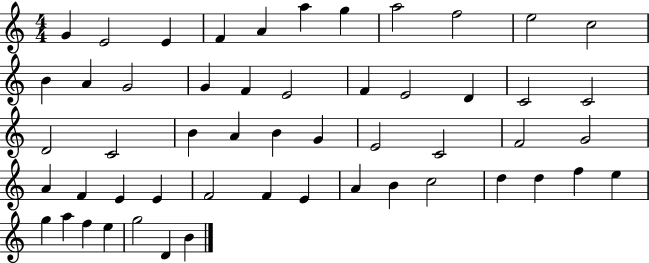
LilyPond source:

{
  \clef treble
  \numericTimeSignature
  \time 4/4
  \key c \major
  g'4 e'2 e'4 | f'4 a'4 a''4 g''4 | a''2 f''2 | e''2 c''2 | \break b'4 a'4 g'2 | g'4 f'4 e'2 | f'4 e'2 d'4 | c'2 c'2 | \break d'2 c'2 | b'4 a'4 b'4 g'4 | e'2 c'2 | f'2 g'2 | \break a'4 f'4 e'4 e'4 | f'2 f'4 e'4 | a'4 b'4 c''2 | d''4 d''4 f''4 e''4 | \break g''4 a''4 f''4 e''4 | g''2 d'4 b'4 | \bar "|."
}